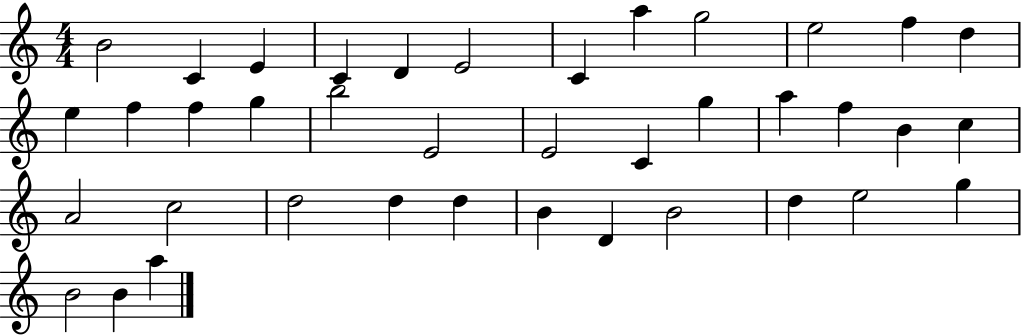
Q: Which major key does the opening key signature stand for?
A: C major